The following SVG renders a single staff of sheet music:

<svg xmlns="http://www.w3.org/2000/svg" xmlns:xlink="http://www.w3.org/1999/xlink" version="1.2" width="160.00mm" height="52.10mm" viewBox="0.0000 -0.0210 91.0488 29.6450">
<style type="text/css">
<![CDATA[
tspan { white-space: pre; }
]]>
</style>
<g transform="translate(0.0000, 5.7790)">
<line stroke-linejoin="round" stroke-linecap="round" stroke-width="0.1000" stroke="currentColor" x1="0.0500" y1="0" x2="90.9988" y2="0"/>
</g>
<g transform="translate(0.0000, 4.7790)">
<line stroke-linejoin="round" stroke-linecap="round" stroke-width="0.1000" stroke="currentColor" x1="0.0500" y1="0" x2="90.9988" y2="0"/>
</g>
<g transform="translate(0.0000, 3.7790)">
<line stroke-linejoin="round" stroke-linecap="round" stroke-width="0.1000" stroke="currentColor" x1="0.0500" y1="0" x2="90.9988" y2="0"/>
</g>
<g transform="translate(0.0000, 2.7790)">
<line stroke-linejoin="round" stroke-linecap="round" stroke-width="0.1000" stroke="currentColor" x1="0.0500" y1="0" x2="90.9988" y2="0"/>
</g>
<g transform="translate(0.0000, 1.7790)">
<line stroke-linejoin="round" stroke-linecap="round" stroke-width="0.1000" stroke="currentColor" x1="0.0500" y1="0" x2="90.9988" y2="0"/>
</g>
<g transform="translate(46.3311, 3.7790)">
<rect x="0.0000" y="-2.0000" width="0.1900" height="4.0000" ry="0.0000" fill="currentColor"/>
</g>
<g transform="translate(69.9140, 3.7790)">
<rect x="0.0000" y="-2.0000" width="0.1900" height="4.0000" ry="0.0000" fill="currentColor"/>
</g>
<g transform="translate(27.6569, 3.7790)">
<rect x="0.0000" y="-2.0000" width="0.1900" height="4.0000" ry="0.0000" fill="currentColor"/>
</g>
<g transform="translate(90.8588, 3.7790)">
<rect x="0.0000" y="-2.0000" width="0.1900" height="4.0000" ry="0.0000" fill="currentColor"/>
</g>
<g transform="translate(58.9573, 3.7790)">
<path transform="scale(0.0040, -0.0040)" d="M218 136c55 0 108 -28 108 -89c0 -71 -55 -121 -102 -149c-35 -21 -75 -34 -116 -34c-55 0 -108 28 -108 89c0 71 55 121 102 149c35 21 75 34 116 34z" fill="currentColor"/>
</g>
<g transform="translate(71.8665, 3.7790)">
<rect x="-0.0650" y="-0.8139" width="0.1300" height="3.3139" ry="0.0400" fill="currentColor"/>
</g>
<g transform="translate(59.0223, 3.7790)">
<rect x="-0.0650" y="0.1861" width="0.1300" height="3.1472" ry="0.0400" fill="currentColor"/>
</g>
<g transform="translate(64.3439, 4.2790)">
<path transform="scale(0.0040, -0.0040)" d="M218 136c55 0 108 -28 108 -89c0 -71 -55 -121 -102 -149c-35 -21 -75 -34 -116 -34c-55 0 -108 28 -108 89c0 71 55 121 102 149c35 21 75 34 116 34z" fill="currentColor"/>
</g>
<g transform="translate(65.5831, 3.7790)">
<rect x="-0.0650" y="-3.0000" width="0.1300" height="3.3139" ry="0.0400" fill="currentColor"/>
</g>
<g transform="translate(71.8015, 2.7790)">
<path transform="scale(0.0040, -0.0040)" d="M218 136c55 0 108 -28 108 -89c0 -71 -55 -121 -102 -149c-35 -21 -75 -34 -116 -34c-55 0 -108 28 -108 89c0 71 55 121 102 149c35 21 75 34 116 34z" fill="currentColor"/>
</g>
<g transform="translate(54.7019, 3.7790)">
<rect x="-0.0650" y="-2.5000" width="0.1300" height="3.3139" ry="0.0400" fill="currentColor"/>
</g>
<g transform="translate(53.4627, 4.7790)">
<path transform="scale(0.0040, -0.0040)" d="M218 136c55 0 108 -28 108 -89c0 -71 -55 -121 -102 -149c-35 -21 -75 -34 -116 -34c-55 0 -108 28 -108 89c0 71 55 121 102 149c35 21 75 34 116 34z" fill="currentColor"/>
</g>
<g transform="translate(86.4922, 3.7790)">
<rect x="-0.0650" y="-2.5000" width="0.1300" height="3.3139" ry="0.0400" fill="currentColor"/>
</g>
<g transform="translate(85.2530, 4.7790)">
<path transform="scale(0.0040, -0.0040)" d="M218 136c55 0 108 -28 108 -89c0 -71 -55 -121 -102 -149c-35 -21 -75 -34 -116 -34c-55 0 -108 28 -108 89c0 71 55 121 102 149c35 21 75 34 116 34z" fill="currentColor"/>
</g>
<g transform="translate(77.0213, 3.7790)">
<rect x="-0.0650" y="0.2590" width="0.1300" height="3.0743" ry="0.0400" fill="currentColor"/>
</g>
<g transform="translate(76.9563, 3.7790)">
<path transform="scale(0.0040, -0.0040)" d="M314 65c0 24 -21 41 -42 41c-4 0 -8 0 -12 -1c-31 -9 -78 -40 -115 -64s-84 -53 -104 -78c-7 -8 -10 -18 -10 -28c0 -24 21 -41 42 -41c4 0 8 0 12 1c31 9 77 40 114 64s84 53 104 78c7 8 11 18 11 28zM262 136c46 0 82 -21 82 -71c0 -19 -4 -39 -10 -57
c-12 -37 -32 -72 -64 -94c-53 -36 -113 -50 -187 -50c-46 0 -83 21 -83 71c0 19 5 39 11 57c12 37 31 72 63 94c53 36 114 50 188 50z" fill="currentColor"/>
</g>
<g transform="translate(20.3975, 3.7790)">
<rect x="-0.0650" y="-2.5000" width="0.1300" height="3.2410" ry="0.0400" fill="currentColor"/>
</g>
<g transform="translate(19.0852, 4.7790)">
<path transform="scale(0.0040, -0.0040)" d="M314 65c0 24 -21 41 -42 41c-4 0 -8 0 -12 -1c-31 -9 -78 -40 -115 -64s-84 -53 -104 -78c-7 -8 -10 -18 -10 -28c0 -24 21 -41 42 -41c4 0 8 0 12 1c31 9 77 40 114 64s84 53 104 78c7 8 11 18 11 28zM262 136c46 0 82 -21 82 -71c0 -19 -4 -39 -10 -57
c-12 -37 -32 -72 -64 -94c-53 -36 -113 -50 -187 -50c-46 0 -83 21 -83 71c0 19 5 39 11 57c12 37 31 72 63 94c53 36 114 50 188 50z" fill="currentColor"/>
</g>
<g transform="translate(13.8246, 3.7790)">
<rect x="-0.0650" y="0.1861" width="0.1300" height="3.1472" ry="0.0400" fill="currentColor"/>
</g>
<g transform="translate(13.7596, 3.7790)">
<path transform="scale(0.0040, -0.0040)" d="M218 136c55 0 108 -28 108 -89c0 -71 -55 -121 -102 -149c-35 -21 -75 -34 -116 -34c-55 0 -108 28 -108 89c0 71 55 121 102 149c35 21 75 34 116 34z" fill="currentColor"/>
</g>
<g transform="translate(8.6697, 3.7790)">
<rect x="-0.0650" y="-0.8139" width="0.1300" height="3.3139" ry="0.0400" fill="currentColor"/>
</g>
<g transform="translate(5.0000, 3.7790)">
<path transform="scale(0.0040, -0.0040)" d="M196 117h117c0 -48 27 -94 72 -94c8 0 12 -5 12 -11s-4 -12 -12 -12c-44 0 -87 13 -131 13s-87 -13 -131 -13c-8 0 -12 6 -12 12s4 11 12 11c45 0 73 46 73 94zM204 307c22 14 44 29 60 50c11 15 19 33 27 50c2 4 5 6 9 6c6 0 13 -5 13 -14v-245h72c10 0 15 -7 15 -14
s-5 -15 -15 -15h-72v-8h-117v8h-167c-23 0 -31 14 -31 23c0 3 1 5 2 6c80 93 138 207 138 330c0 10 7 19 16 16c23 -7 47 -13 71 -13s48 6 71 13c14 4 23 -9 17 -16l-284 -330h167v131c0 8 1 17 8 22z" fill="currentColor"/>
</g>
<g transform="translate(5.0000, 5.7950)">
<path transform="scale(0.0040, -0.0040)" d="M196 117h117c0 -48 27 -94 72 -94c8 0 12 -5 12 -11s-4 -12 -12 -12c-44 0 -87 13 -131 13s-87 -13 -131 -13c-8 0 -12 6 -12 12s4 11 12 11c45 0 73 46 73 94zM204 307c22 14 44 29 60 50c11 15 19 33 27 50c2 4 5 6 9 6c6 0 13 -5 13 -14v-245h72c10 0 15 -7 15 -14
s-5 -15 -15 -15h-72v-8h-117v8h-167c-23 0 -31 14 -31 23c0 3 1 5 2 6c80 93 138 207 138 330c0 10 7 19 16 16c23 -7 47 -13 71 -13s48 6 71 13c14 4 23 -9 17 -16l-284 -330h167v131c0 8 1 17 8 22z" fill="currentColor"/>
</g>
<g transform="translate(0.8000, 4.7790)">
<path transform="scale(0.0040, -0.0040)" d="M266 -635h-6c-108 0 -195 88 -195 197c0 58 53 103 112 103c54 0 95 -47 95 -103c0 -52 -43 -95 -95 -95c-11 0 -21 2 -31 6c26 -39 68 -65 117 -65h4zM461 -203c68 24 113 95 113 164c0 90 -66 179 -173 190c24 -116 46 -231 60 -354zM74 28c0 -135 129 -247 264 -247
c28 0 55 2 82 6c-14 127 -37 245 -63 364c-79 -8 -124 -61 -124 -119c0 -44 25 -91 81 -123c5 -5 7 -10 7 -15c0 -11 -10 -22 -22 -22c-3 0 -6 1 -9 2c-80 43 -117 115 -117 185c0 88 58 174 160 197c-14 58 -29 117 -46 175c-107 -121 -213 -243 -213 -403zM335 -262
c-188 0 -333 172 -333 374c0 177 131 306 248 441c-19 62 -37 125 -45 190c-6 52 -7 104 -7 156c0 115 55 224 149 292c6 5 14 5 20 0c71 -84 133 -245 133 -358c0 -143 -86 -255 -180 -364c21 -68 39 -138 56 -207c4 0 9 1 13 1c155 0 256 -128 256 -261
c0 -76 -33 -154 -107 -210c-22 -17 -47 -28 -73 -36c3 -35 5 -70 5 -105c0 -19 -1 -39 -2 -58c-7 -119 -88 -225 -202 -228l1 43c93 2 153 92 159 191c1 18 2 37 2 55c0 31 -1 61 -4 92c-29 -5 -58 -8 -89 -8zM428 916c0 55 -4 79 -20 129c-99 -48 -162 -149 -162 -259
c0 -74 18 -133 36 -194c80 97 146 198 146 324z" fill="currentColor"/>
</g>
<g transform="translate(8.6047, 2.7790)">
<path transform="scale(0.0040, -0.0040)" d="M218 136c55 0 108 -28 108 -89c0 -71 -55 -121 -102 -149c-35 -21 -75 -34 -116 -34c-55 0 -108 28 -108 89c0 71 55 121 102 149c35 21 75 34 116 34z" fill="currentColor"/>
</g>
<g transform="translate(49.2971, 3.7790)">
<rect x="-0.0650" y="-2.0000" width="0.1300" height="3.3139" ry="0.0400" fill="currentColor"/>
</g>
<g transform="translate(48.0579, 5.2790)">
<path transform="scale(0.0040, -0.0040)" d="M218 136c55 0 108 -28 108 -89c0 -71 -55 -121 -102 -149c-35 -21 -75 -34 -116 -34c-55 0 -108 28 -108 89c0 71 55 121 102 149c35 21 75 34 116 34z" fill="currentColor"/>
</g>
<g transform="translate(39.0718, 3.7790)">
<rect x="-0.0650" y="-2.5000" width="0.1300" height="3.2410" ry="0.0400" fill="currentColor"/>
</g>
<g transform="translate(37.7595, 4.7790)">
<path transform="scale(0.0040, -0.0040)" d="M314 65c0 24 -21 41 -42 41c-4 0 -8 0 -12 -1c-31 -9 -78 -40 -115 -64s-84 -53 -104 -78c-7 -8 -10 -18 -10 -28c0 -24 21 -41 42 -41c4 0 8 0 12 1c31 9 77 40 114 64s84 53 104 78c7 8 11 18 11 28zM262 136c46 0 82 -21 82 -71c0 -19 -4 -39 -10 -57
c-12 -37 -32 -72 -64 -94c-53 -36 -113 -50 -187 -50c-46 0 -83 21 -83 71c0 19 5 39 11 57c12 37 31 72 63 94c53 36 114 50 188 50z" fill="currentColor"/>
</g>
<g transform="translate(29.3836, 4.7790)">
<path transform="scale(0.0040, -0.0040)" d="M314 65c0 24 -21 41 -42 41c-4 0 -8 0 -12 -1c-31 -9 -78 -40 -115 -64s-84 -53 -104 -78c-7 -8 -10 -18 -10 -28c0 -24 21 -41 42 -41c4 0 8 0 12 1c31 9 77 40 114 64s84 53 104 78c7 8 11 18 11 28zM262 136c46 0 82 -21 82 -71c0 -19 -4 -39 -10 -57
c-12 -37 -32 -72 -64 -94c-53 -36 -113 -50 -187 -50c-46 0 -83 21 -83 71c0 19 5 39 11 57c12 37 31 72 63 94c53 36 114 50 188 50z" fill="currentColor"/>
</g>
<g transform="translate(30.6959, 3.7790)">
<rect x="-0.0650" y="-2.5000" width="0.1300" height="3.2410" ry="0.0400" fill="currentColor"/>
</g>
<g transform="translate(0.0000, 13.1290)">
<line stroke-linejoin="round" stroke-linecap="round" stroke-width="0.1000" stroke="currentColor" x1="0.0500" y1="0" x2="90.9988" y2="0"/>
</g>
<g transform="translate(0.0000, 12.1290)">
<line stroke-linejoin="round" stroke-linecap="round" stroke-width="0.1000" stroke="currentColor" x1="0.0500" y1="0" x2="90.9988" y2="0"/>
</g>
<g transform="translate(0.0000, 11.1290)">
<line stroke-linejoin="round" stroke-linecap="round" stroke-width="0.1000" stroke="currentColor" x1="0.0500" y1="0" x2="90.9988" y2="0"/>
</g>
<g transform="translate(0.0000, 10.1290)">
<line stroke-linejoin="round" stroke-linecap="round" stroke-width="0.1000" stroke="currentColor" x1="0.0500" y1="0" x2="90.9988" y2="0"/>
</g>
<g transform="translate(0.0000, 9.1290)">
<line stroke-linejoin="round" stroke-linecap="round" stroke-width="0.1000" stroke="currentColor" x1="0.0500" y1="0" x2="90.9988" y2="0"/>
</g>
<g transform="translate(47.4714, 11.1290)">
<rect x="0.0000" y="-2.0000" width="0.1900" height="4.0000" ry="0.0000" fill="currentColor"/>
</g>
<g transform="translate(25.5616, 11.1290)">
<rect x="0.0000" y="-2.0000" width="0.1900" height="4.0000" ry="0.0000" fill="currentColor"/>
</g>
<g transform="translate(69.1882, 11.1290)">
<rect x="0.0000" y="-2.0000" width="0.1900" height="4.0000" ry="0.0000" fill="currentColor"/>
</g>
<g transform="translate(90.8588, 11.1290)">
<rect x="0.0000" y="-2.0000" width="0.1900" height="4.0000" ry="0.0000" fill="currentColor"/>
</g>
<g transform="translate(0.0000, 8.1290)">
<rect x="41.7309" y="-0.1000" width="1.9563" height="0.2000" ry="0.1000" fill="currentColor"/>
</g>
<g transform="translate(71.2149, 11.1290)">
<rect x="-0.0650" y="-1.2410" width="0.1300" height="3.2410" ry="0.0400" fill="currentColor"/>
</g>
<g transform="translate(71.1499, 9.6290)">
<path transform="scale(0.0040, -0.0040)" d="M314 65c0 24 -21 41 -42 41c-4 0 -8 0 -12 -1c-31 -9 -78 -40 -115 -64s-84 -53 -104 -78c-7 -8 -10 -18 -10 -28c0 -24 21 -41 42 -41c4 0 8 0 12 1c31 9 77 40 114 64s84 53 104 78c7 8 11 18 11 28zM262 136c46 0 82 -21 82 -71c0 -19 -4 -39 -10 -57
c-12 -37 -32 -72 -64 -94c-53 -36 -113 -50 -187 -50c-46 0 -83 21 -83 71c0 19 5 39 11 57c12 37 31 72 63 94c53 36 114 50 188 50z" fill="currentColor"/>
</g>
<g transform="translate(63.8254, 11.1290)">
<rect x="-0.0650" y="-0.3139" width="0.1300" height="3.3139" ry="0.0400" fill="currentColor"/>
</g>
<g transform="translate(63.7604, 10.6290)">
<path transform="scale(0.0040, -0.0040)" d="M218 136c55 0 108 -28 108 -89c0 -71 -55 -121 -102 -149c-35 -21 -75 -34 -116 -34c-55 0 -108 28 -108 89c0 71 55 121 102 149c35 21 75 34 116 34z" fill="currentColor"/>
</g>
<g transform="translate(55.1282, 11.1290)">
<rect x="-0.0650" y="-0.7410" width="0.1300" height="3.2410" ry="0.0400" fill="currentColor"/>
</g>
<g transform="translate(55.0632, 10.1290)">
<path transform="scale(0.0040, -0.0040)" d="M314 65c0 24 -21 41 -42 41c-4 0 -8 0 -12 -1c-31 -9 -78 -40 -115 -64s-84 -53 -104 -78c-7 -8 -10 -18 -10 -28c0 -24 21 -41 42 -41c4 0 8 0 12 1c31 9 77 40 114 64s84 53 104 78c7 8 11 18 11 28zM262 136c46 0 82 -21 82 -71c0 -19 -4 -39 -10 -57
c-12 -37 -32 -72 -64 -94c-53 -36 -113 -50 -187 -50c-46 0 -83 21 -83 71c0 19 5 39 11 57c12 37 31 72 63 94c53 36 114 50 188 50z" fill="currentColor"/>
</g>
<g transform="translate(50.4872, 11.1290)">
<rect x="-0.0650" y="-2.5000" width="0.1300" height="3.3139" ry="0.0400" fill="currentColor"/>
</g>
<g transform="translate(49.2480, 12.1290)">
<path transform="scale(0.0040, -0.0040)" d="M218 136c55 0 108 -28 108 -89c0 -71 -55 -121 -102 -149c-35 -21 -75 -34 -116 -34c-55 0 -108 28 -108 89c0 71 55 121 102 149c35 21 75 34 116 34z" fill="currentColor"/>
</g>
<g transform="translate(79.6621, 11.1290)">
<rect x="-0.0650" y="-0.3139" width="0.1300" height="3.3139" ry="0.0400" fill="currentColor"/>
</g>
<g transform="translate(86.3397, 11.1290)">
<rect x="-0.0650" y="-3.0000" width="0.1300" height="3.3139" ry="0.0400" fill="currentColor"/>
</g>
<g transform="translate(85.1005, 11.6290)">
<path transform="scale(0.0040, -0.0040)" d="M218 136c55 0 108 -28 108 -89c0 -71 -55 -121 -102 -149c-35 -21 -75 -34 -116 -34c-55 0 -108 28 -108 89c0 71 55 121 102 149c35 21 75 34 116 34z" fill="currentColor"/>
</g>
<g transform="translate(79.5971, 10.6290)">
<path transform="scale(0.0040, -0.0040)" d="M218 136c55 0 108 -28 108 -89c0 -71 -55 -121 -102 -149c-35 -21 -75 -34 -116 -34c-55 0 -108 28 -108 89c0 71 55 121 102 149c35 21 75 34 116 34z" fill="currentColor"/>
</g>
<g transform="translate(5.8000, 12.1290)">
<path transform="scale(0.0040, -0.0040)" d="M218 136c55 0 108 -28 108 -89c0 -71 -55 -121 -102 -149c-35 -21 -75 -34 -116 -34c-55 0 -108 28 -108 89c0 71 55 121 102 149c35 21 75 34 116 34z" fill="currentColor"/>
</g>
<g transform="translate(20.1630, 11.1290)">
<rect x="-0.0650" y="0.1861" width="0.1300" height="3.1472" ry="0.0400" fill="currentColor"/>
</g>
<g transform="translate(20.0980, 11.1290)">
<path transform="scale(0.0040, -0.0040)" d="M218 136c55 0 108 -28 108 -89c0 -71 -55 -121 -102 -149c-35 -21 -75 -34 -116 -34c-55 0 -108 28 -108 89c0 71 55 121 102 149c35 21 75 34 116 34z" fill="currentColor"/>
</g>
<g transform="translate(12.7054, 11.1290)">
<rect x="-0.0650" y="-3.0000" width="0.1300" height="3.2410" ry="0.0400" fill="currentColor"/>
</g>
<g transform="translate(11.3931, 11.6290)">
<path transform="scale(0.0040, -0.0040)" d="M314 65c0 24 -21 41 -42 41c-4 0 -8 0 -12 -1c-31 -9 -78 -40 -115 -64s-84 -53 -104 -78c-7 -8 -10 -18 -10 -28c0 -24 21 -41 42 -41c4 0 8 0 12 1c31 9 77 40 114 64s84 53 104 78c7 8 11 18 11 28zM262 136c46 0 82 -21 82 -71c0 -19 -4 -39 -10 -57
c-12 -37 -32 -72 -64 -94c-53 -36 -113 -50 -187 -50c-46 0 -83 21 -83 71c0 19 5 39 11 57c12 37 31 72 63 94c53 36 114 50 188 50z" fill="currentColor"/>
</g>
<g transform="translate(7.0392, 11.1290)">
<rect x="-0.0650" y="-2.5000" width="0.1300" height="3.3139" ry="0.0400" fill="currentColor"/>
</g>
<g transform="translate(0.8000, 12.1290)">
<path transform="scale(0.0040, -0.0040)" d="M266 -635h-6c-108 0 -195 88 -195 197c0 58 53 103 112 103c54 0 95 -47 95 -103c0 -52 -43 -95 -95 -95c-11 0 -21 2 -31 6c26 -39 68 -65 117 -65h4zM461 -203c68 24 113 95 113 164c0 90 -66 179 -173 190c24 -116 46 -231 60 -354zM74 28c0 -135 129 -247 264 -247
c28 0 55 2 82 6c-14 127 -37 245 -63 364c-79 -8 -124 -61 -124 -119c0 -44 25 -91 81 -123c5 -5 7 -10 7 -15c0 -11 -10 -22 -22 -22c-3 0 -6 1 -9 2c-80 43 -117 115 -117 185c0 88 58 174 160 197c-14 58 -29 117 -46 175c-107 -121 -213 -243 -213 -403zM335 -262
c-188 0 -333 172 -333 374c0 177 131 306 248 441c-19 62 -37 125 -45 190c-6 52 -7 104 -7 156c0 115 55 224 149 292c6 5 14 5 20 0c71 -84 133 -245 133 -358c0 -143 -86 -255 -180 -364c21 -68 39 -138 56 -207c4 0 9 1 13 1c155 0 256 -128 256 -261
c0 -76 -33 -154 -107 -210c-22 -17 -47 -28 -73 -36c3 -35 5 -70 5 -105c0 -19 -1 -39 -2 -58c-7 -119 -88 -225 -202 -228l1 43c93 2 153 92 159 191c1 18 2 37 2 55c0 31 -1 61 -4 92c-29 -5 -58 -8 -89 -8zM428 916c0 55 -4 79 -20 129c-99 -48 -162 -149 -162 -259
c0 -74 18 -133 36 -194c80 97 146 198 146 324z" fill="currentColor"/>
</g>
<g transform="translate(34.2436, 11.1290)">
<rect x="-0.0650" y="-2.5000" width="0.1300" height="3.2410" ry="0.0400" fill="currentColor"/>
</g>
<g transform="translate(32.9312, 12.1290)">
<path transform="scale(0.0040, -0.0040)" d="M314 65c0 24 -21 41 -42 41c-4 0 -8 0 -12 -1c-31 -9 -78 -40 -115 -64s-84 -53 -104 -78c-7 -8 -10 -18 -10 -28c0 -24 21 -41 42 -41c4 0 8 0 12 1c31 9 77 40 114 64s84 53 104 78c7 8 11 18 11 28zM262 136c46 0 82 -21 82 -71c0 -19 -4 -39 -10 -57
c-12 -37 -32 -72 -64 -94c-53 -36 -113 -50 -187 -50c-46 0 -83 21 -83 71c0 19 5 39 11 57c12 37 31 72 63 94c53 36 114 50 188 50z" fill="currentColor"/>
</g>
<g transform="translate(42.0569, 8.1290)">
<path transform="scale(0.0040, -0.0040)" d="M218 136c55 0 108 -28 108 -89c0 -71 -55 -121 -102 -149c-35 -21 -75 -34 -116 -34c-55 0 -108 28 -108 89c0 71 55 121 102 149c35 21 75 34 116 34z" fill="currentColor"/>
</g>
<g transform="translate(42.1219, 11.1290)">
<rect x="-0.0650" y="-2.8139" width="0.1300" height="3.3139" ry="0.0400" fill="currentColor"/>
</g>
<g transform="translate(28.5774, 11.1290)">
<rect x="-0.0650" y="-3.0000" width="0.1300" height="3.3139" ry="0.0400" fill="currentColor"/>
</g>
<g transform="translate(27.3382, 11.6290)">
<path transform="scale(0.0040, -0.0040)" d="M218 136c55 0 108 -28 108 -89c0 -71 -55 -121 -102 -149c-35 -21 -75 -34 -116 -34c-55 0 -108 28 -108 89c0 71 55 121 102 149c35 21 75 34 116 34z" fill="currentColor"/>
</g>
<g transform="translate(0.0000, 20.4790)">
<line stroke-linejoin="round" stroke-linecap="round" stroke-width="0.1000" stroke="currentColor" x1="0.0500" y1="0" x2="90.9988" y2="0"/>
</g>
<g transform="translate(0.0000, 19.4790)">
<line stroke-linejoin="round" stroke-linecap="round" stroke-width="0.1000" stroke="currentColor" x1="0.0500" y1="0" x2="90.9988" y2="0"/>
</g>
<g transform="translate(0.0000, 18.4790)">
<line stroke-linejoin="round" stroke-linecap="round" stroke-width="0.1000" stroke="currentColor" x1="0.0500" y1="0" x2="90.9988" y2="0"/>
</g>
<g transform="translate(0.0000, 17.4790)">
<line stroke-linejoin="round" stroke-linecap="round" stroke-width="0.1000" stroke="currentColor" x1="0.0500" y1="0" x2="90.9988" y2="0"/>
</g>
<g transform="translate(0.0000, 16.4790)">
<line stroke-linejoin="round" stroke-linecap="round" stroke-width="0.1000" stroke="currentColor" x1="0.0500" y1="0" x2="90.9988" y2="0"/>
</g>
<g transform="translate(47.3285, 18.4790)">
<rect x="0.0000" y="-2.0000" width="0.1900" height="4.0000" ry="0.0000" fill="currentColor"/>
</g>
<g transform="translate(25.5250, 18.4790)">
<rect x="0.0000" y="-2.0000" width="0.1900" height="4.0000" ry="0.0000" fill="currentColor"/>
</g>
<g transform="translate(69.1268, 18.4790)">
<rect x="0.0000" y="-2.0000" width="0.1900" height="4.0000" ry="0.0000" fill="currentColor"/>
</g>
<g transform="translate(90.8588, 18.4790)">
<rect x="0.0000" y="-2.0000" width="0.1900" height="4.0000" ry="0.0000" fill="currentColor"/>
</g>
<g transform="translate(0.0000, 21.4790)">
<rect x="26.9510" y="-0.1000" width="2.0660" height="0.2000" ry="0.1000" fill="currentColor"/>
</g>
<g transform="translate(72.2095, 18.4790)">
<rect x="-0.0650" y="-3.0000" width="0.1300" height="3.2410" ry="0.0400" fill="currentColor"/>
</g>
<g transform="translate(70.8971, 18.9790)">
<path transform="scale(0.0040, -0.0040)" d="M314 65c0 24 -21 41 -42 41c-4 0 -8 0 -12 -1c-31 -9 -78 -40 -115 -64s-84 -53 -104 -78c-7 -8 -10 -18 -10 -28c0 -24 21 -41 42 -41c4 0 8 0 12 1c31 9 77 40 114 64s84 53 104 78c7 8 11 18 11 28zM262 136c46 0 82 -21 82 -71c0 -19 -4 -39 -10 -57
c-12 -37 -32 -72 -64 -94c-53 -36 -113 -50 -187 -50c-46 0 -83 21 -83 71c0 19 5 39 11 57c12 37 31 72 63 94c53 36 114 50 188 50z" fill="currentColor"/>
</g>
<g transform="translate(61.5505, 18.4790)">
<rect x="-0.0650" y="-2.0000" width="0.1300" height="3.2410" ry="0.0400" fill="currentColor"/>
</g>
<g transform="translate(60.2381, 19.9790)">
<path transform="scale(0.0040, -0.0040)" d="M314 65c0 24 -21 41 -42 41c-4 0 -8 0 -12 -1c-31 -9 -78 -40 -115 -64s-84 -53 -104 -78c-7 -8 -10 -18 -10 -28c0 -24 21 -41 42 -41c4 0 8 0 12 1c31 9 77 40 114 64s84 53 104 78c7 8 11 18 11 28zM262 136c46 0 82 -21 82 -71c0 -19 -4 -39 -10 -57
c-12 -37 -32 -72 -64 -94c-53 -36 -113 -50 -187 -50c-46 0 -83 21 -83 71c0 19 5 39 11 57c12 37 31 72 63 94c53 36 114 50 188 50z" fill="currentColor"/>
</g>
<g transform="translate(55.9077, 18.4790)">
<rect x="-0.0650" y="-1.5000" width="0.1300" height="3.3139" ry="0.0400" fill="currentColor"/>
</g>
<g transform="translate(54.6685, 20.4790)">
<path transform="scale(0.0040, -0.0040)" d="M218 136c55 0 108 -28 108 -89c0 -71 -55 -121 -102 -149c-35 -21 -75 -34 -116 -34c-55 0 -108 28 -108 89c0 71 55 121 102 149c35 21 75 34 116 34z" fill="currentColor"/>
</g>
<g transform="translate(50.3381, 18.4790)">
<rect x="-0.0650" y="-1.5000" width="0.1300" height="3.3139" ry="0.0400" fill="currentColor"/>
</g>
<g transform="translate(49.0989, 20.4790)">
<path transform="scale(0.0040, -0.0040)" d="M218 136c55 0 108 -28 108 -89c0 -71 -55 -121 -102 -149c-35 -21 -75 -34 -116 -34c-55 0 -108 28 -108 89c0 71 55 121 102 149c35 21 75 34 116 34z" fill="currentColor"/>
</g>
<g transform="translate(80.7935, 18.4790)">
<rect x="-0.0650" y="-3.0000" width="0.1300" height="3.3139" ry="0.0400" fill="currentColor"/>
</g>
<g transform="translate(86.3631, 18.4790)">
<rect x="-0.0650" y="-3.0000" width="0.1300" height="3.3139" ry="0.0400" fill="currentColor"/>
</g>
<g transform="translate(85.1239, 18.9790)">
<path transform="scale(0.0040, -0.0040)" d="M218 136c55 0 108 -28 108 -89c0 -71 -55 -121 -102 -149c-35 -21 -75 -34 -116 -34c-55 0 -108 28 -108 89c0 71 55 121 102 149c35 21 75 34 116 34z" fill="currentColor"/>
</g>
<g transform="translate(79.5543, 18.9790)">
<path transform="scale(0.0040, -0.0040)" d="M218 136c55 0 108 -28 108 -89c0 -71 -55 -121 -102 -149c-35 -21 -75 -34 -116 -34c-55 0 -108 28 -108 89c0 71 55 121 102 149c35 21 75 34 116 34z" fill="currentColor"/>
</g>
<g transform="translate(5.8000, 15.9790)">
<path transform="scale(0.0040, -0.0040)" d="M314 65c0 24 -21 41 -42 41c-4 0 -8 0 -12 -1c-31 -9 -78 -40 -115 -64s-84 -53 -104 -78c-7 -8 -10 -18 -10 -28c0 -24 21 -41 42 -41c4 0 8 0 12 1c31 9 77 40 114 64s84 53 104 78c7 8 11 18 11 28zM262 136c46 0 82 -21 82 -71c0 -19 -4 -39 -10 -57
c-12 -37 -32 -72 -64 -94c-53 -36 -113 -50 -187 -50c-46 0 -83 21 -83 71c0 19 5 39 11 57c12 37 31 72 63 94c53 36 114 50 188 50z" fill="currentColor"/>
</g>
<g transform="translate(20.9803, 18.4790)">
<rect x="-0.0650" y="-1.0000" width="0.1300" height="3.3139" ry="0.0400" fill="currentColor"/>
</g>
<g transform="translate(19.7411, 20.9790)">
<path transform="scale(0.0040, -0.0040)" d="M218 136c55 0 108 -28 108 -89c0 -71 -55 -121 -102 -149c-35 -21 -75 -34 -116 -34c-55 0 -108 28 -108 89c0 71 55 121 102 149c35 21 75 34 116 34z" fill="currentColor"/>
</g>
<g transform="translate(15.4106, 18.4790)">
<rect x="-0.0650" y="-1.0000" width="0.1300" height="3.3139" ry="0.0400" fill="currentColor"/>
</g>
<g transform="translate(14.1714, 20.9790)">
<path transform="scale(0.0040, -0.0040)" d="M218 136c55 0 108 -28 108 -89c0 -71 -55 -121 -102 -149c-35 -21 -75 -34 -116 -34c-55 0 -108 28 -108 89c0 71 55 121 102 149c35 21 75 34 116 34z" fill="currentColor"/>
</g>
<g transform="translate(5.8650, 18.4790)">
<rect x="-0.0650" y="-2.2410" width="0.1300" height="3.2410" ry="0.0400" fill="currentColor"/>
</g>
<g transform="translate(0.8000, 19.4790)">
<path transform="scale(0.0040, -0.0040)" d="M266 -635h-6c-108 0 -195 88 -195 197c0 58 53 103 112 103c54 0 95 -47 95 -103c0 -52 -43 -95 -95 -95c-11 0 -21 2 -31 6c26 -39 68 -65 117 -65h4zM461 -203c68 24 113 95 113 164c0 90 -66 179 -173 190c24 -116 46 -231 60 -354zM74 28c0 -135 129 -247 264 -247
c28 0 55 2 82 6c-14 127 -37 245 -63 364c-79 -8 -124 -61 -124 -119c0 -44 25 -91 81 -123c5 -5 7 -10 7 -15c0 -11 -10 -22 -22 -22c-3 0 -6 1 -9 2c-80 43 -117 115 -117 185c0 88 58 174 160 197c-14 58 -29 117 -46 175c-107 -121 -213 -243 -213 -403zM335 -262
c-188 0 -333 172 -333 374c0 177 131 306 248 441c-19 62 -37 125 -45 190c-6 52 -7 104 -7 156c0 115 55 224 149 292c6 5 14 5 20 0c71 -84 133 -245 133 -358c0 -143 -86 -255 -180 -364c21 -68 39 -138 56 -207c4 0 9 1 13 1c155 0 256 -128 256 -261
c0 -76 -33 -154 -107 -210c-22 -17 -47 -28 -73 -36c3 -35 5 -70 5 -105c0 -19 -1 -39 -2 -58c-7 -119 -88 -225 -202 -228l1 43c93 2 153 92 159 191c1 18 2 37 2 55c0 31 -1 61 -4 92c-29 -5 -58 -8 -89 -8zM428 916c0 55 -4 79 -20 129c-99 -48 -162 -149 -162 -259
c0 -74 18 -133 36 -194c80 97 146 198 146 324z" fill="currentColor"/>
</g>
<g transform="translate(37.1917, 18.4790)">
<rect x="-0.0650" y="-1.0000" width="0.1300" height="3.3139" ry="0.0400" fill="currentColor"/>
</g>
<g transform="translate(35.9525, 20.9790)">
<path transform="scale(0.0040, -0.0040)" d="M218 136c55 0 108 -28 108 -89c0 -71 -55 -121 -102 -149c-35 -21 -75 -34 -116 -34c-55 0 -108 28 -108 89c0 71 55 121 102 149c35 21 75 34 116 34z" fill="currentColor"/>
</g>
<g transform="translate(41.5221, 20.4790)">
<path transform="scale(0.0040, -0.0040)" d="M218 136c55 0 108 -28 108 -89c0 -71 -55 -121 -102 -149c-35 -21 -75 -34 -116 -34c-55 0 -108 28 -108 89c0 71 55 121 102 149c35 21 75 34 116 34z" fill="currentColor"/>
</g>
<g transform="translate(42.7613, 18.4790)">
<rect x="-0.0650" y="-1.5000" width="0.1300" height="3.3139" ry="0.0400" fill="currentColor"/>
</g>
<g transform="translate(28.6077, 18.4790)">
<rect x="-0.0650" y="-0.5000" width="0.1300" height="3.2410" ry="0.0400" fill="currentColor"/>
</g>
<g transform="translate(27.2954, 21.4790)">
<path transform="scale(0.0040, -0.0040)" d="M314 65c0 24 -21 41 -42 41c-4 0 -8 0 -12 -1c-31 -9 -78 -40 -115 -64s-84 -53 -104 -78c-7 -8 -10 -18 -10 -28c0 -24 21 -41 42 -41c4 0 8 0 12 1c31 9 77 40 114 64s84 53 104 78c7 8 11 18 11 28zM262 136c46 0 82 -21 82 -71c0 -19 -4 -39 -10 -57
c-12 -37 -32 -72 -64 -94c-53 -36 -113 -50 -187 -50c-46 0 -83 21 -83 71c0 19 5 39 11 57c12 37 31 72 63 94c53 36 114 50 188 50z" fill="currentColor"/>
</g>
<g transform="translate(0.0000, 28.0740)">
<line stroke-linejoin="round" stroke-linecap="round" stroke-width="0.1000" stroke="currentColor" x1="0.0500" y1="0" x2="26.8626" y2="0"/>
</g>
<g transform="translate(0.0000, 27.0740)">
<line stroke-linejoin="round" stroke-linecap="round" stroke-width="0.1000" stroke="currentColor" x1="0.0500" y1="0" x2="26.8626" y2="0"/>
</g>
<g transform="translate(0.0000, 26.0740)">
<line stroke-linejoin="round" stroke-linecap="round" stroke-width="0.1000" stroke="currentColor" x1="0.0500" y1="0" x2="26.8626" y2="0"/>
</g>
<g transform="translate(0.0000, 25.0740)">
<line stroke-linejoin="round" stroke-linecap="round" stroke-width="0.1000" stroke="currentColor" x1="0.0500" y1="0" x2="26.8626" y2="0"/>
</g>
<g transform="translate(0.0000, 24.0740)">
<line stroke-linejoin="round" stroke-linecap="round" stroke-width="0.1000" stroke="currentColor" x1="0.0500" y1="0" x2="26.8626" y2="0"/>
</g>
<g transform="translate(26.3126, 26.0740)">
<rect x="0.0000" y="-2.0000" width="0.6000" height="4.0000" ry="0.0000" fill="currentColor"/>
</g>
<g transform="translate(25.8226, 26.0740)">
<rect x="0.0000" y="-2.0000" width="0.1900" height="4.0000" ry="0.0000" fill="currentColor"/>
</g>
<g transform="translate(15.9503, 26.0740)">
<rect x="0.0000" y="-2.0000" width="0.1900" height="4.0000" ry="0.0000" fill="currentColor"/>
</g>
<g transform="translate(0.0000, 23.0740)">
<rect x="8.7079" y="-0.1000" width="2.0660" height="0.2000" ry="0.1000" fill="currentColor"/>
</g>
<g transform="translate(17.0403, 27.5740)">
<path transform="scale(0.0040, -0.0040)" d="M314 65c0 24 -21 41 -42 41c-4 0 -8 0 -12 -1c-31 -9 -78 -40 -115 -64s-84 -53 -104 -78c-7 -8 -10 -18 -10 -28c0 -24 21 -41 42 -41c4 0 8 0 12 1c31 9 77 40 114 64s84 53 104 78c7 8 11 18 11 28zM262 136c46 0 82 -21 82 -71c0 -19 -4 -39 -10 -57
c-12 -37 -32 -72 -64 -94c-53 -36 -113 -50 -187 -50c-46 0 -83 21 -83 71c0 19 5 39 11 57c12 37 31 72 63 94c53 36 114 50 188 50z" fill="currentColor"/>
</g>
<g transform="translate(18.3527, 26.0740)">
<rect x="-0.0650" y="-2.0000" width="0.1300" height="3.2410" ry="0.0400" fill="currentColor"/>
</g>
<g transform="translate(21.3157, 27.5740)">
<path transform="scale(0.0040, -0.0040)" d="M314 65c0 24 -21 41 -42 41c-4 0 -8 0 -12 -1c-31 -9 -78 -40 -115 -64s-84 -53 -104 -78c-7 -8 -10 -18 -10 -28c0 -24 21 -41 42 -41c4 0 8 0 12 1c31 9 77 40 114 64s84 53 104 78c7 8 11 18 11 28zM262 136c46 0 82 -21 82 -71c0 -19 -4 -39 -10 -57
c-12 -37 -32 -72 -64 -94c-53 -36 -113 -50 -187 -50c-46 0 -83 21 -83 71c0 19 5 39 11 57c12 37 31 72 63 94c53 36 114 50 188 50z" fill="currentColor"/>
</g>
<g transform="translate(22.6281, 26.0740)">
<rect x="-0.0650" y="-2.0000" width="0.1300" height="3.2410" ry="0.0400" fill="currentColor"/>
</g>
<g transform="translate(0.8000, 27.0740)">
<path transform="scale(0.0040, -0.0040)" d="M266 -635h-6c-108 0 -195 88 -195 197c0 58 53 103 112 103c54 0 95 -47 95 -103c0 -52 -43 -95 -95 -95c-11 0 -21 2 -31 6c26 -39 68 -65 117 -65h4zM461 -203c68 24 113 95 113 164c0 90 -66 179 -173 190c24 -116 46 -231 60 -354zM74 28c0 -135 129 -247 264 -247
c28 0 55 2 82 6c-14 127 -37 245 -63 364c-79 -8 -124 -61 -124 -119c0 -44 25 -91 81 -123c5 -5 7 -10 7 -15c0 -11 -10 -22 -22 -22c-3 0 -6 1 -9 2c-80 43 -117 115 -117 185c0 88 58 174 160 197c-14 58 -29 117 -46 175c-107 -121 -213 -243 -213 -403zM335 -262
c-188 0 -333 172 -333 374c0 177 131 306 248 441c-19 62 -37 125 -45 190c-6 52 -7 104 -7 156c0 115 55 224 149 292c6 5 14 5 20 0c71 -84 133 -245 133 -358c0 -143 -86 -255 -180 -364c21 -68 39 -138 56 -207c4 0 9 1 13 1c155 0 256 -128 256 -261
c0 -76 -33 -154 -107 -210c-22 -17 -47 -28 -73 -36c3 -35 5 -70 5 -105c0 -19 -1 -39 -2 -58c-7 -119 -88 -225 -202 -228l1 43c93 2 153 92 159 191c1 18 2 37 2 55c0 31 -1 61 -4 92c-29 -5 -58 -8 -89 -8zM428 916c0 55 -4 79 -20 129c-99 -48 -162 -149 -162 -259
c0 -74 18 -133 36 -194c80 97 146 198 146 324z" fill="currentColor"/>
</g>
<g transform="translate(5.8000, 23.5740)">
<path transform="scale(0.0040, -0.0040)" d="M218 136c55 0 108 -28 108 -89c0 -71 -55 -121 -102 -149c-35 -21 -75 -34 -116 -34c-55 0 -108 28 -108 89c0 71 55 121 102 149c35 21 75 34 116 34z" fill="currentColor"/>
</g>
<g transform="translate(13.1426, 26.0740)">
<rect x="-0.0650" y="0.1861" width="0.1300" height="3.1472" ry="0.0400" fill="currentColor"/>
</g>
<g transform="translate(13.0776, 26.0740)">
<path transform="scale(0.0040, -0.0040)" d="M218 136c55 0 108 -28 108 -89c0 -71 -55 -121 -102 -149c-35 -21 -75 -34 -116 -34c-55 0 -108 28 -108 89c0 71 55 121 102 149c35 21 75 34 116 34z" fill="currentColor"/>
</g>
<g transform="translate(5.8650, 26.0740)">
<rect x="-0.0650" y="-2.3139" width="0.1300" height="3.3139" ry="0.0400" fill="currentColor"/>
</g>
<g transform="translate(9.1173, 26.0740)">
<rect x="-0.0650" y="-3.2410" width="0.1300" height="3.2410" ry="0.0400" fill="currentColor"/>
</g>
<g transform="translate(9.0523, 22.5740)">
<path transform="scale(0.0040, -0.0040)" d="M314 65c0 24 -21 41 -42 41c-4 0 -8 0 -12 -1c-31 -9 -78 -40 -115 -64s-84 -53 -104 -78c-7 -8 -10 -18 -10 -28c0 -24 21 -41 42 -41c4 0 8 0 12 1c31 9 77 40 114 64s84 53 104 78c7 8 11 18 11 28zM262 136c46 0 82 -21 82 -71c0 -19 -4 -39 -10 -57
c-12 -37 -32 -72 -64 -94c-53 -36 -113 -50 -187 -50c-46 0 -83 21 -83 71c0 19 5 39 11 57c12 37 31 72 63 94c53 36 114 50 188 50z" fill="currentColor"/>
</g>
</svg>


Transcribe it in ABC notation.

X:1
T:
M:4/4
L:1/8
K:C
d2 B2 G4 | G4 G4 | F2 G2 B2 A2 | d2 B4 G2 |
G2 A4 B2 | A2 G4 a2 | G2 d4 c2 | e4 c2 A2 |
g4 D2 D2 | C4 D2 E2 | E2 E2 F4 | A4 A2 A2 |
g2 b4 B2 | F4 F4 |]